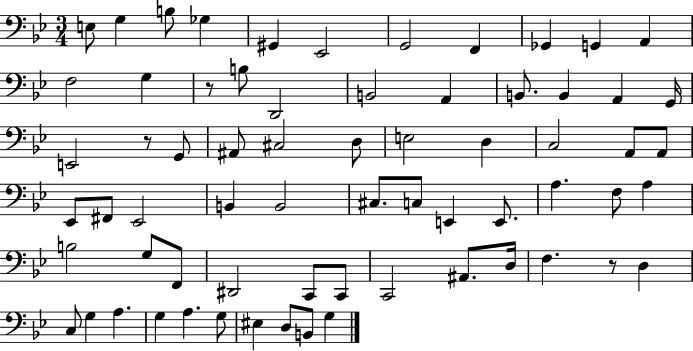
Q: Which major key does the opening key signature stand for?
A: Bb major